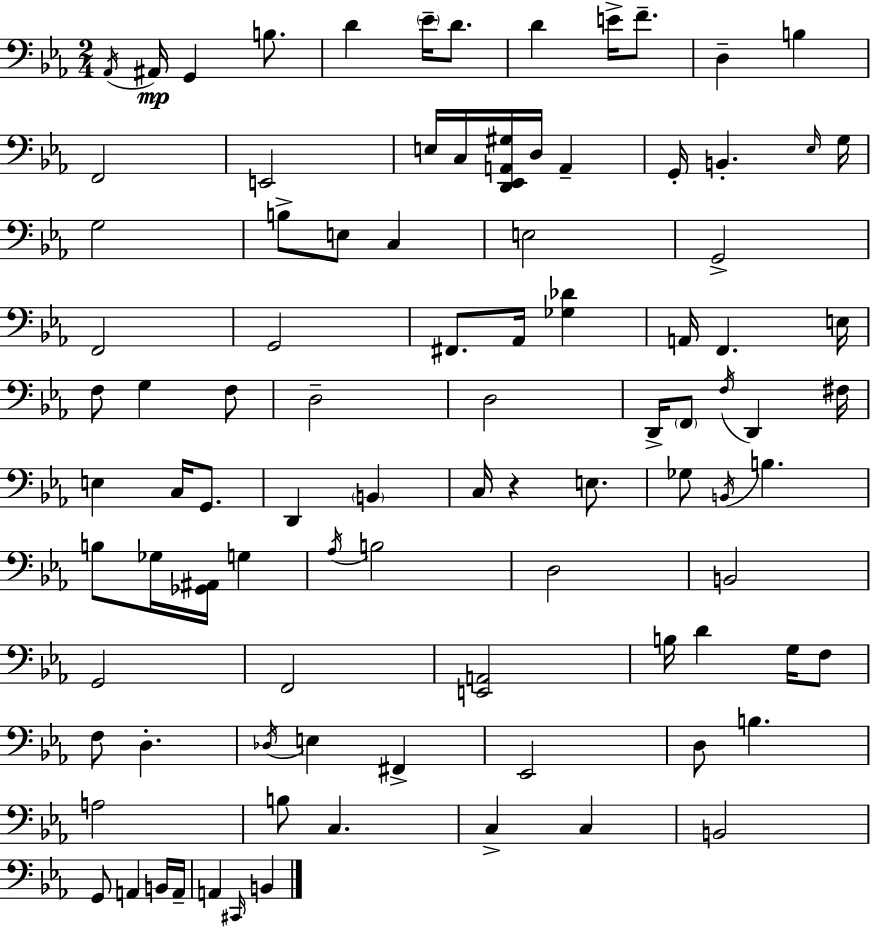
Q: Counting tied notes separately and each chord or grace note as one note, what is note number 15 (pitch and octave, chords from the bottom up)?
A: E3